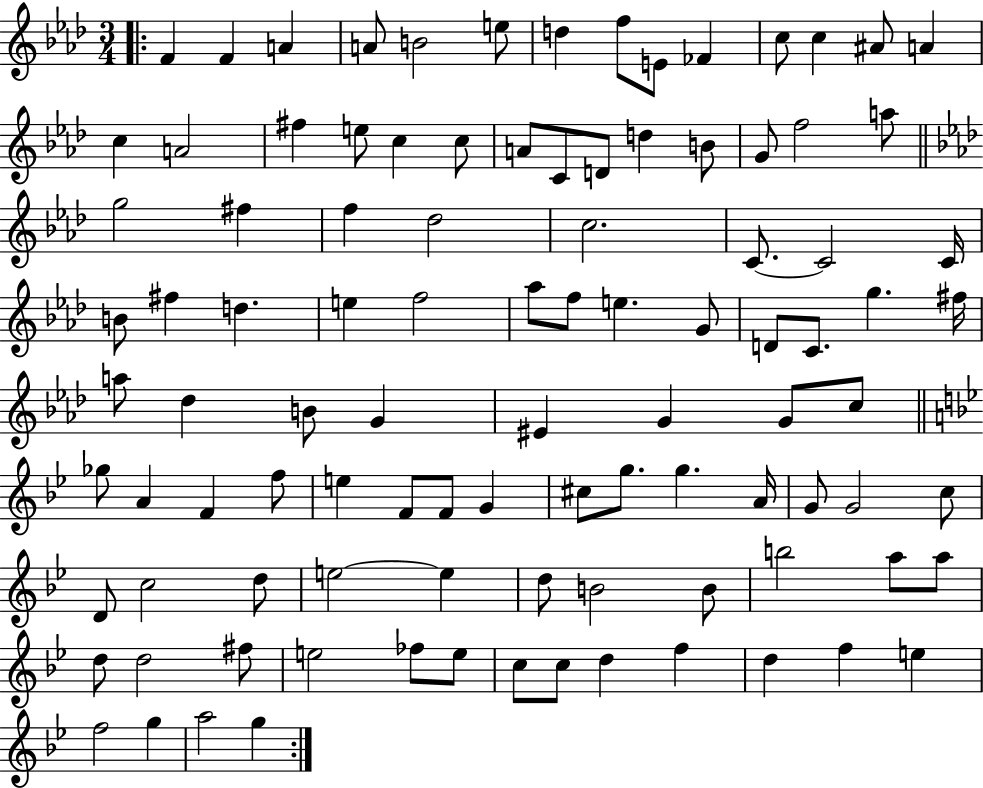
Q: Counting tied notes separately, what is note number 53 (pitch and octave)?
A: G4